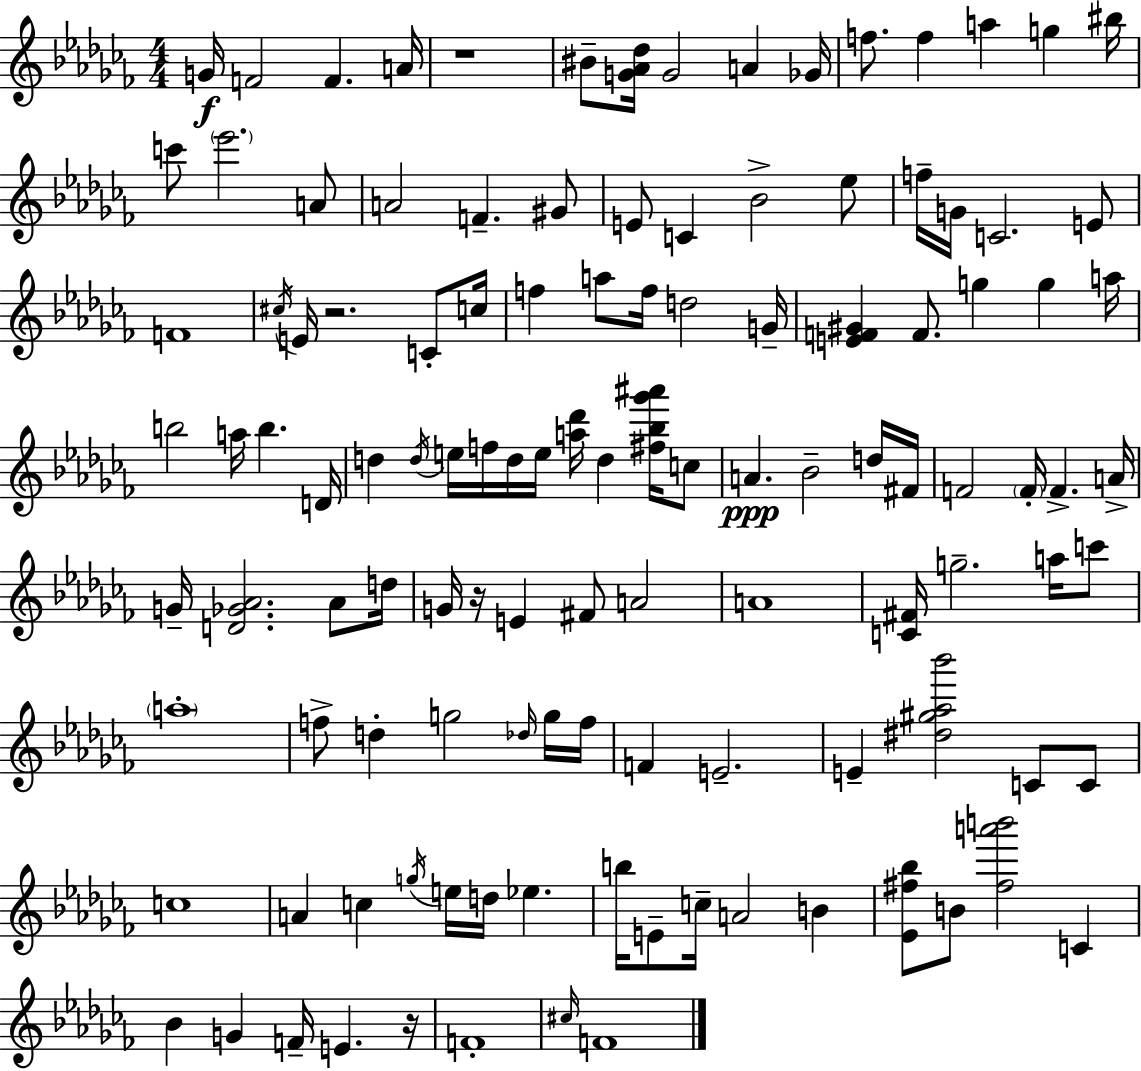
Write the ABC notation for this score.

X:1
T:
M:4/4
L:1/8
K:Abm
!f!=G/2 =F4 =F3 =A/2 | z8 | !tenuto!^B [=GAd]/2 =G4 =A2 _G/2 | =f3/2 =f2 =a2 =g2 ^b/2 |
=c' e'6 =A | =A4 !tenuto!=F3 ^G | =E =C2 !accent!B4 _e | !tenuto!=f/2 =G/2 =C6 =E |
=F8 | {/^c/2} =E/2 z6 .=C =c/2 | =f2 =a =f/2 =d4 !tenuto!=G/2 | [=E=F^G]2 =F3/2 =g2 =g2 =a/2 |
=b4 =a/2 =b3 =D/2 | =d2 {/=d/2} =e/2 =f/2 =d/2 =e/2 [=a_d']/2 =d2 [^fbg'^a']/2 =c | !ppp!=A3 !tenuto!B4 =d/2 ^F/2 | =F4 .=F/2 !accent!=F3 !accent!=A/2 |
!tenuto!=G/2 [=D_GA]6 A =d/2 | =G/2 z/2 =E2 ^F =A4 | =A8 | [=C^F]/2 !tenuto!=g6 =a/2 =c' |
.=a8 | !accent!=f .=d2 =g4 {_d/2} =g/2 =f/2 | =F2 !tenuto!=E6 | !tenuto!=E2 [^d^gab']4 =C =C |
=c8 | =A2 =c2 {/=g/2} =e/2 =d/2 _e3 | =b/2 !tenuto!=E !tenuto!=c/2 =A4 =B2 | [E^fb] =B [^f=a'=b']4 =C2 |
B2 =G2 !tenuto!=F/2 =E3 z/2 | .=F8 | {^c/2} =F8 |]